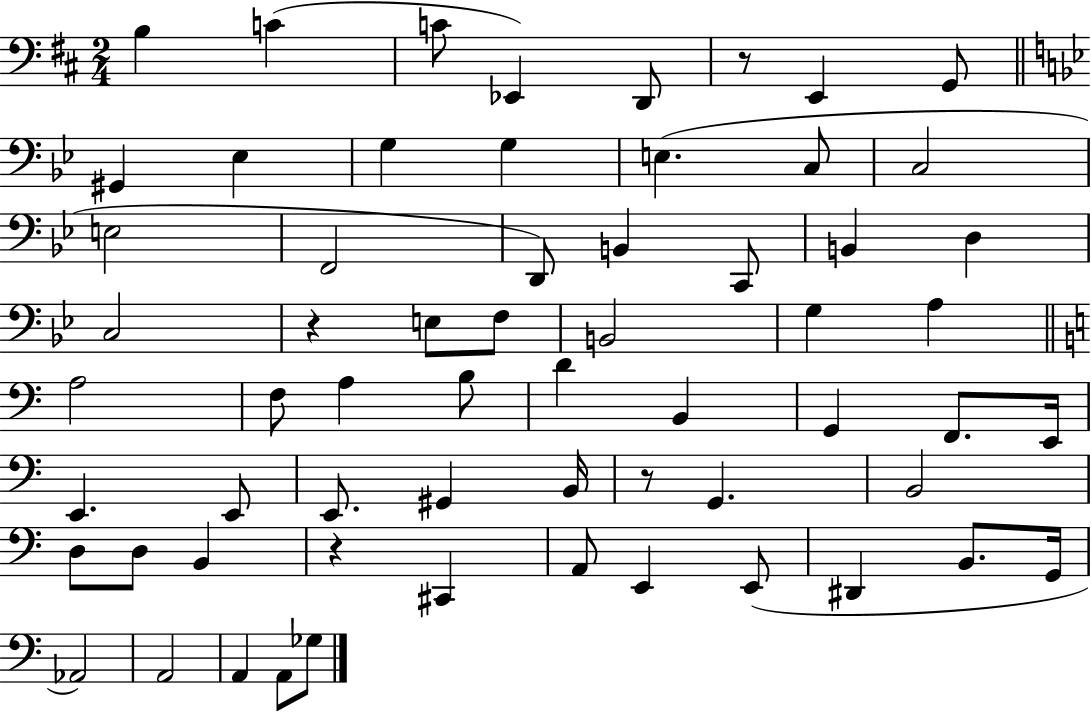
B3/q C4/q C4/e Eb2/q D2/e R/e E2/q G2/e G#2/q Eb3/q G3/q G3/q E3/q. C3/e C3/h E3/h F2/h D2/e B2/q C2/e B2/q D3/q C3/h R/q E3/e F3/e B2/h G3/q A3/q A3/h F3/e A3/q B3/e D4/q B2/q G2/q F2/e. E2/s E2/q. E2/e E2/e. G#2/q B2/s R/e G2/q. B2/h D3/e D3/e B2/q R/q C#2/q A2/e E2/q E2/e D#2/q B2/e. G2/s Ab2/h A2/h A2/q A2/e Gb3/e